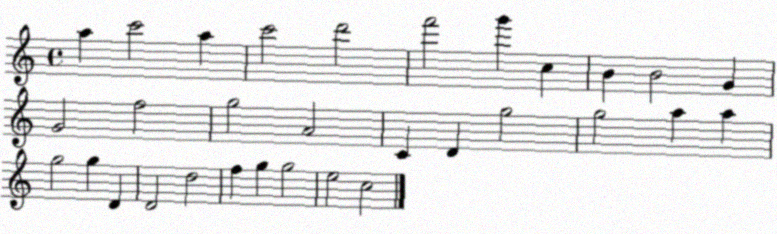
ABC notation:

X:1
T:
M:C
L:1/8
K:C
a2 c'4 a2 | c'4 d'4 | f'4 g'2 c2 | B2 B4 G2 |
G4 f4 | g4 A4 | C2 D2 g4 | g4 a2 a2 |
g4 g2 D2 | D4 d4 | f2 g2 g4 | e4 c4 |]